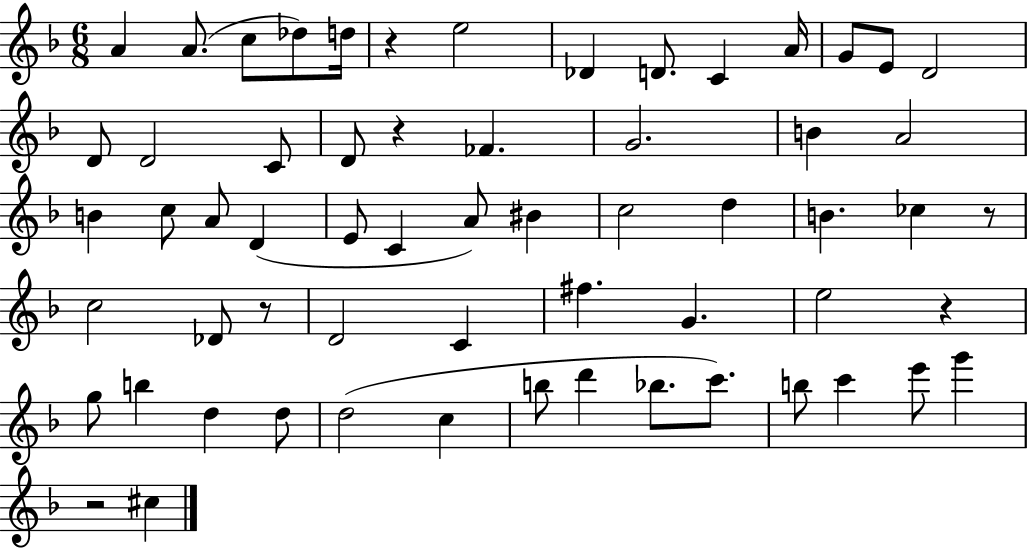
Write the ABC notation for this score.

X:1
T:
M:6/8
L:1/8
K:F
A2 (A3/2 c _d) =d/2 | z2 e4 | _D2 =D3/2 C2 A/2 | G E D4 |
D D4 C | D z2 _F3 | G6 | =B2 A4 |
=B2 c A (D2 | E C2 A) ^B2 | c4 d2 | =B3 _c2 z |
c4 _D z | D4 C2 | ^f3 G3 | e4 z2 |
g =b2 d2 d | (d4 c2 | =b d'2 _b3/2 c'3/2) | =b c'2 e' g'2 |
z4 ^c2 |]